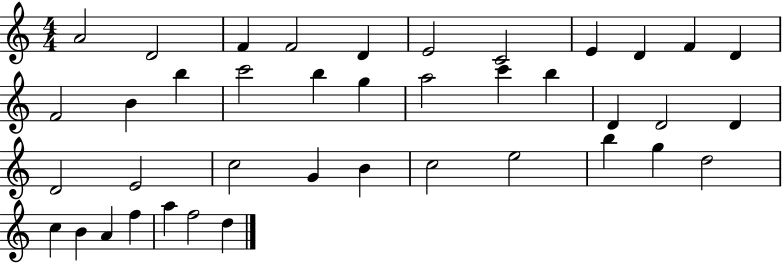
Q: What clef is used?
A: treble